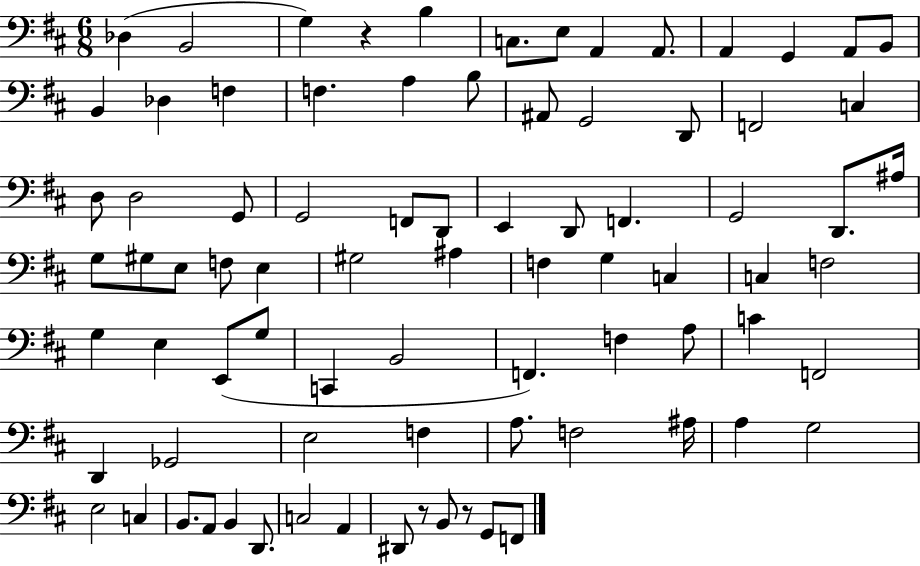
X:1
T:
M:6/8
L:1/8
K:D clef=bass
(_D,2 B,,4 | G,2) z2 B,2 | =C,3/2 E, A,,2 A,,3/2 | A,,2 G,,2 A,, B,, |
B,,2 _D,2 =F,2 | =F,3 A,2 B, | ^A,, G,,4 D,, | =F,,4 =C,2 |
D, D,4 G,, | G,,4 =F,, D,, | E,,2 D,, =F,,3 | G,,4 D,,3/2 ^A,/2 |
G, ^G, E, =F, E,2 | ^G,4 ^A,2 | =F,2 G,2 =C,2 | =C,2 =F,4 |
G,2 E,2 (E,, G, | =C,,2 B,,4 | =F,,3) =F,2 A, | =C2 =F,,4 |
D,,2 _G,,4 | E,4 =F,2 | A,3/2 =F,4 ^A,/2 | A,2 G,4 |
E,4 =C,2 | B,,3/2 A,, B,,2 D,,3/2 | =C,4 A,,2 | ^D,, z B,, z G,, =F,, |]